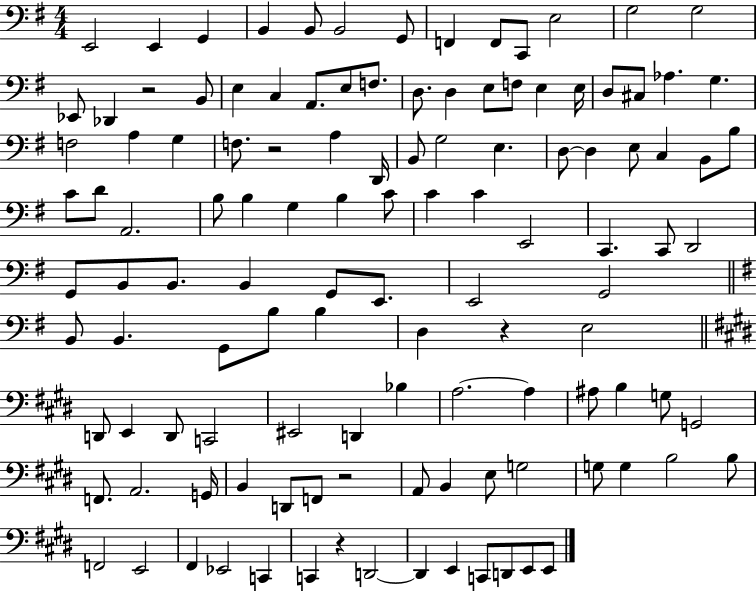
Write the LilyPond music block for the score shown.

{
  \clef bass
  \numericTimeSignature
  \time 4/4
  \key g \major
  e,2 e,4 g,4 | b,4 b,8 b,2 g,8 | f,4 f,8 c,8 e2 | g2 g2 | \break ees,8 des,4 r2 b,8 | e4 c4 a,8. e8 f8. | d8. d4 e8 f8 e4 e16 | d8 cis8 aes4. g4. | \break f2 a4 g4 | f8. r2 a4 d,16 | b,8 g2 e4. | d8~ d4 e8 c4 b,8 b8 | \break c'8 d'8 a,2. | b8 b4 g4 b4 c'8 | c'4 c'4 e,2 | c,4. c,8 d,2 | \break g,8 b,8 b,8. b,4 g,8 e,8. | e,2 g,2 | \bar "||" \break \key g \major b,8 b,4. g,8 b8 b4 | d4 r4 e2 | \bar "||" \break \key e \major d,8 e,4 d,8 c,2 | eis,2 d,4 bes4 | a2.~ a4 | ais8 b4 g8 g,2 | \break f,8. a,2. g,16 | b,4 d,8 f,8 r2 | a,8 b,4 e8 g2 | g8 g4 b2 b8 | \break f,2 e,2 | fis,4 ees,2 c,4 | c,4 r4 d,2~ | d,4 e,4 c,8 d,8 e,8 e,8 | \break \bar "|."
}